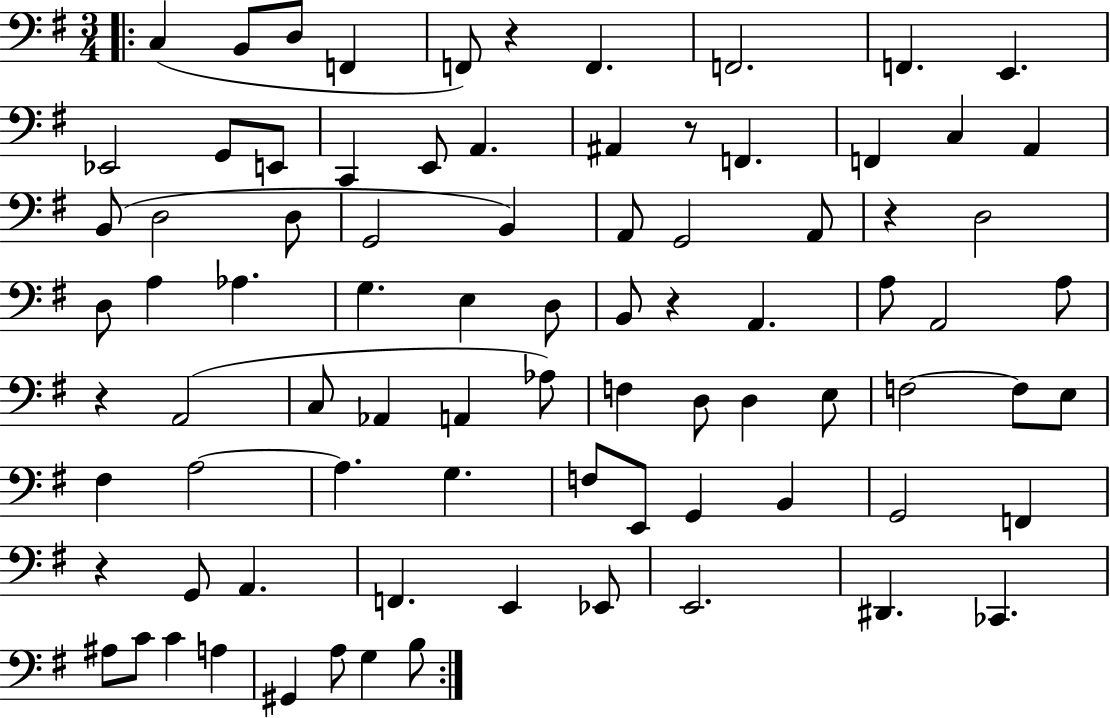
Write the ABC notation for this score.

X:1
T:
M:3/4
L:1/8
K:G clef=bass
|: (C,2 B,, D, =F,,2 | =F,,) z2 =F,,3 | =F,,6 | =F,,3 E,,3 |
_E,,4 G,, =E,, | C,,2 E,, A,,3 | ^A,,2 z =F,,3 | =F,,2 C,2 A,,2 |
(B,, D,4 D, | G,,4 B,,2) | A,, G,,4 A,, | z2 D,4 |
D, A,2 _A,3 | G,3 E,2 D, | B,, z2 A,,3 | A, A,,4 A, |
z2 (A,,4 | C, _A,,2 =A,,2 _A,) | =F,2 D, D,2 E, | =F,4- =F, E, |
F,2 A,4- | A,3 G,3 | =F, E,, G,,2 B,,2 | G,,4 =F,,2 |
z2 G,, A,,3 | =F,,3 E,,2 _E,, | E,,6 | ^D,,3 _C,,3 |
^A, C C2 =A,2 | ^G,,2 A, =G,2 B, :|